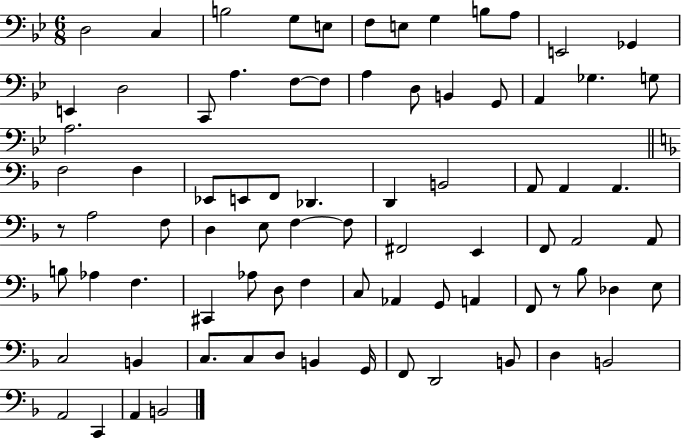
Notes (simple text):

D3/h C3/q B3/h G3/e E3/e F3/e E3/e G3/q B3/e A3/e E2/h Gb2/q E2/q D3/h C2/e A3/q. F3/e F3/e A3/q D3/e B2/q G2/e A2/q Gb3/q. G3/e A3/h. F3/h F3/q Eb2/e E2/e F2/e Db2/q. D2/q B2/h A2/e A2/q A2/q. R/e A3/h F3/e D3/q E3/e F3/q F3/e F#2/h E2/q F2/e A2/h A2/e B3/e Ab3/q F3/q. C#2/q Ab3/e D3/e F3/q C3/e Ab2/q G2/e A2/q F2/e R/e Bb3/e Db3/q E3/e C3/h B2/q C3/e. C3/e D3/e B2/q G2/s F2/e D2/h B2/e D3/q B2/h A2/h C2/q A2/q B2/h